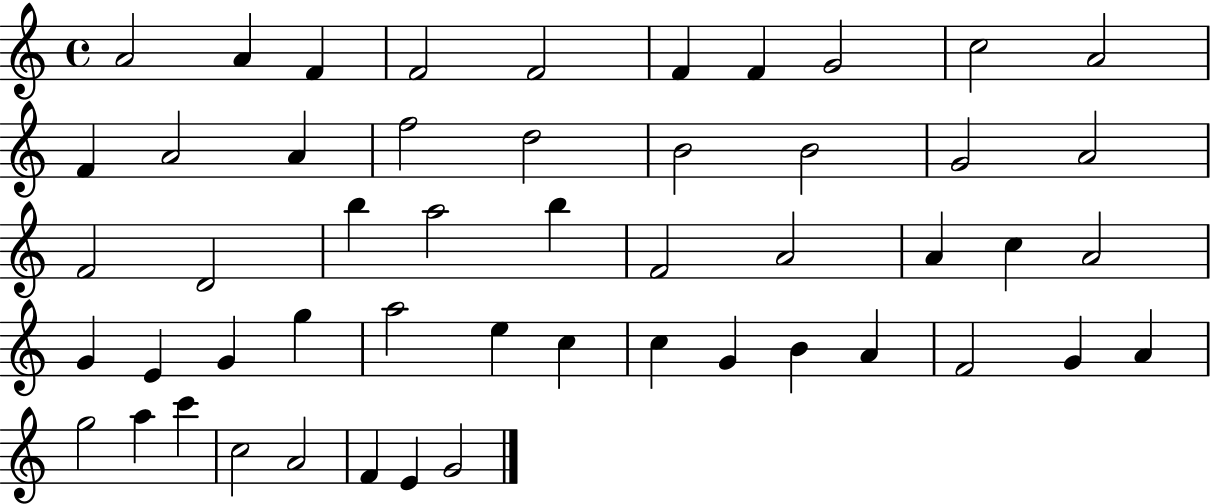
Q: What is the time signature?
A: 4/4